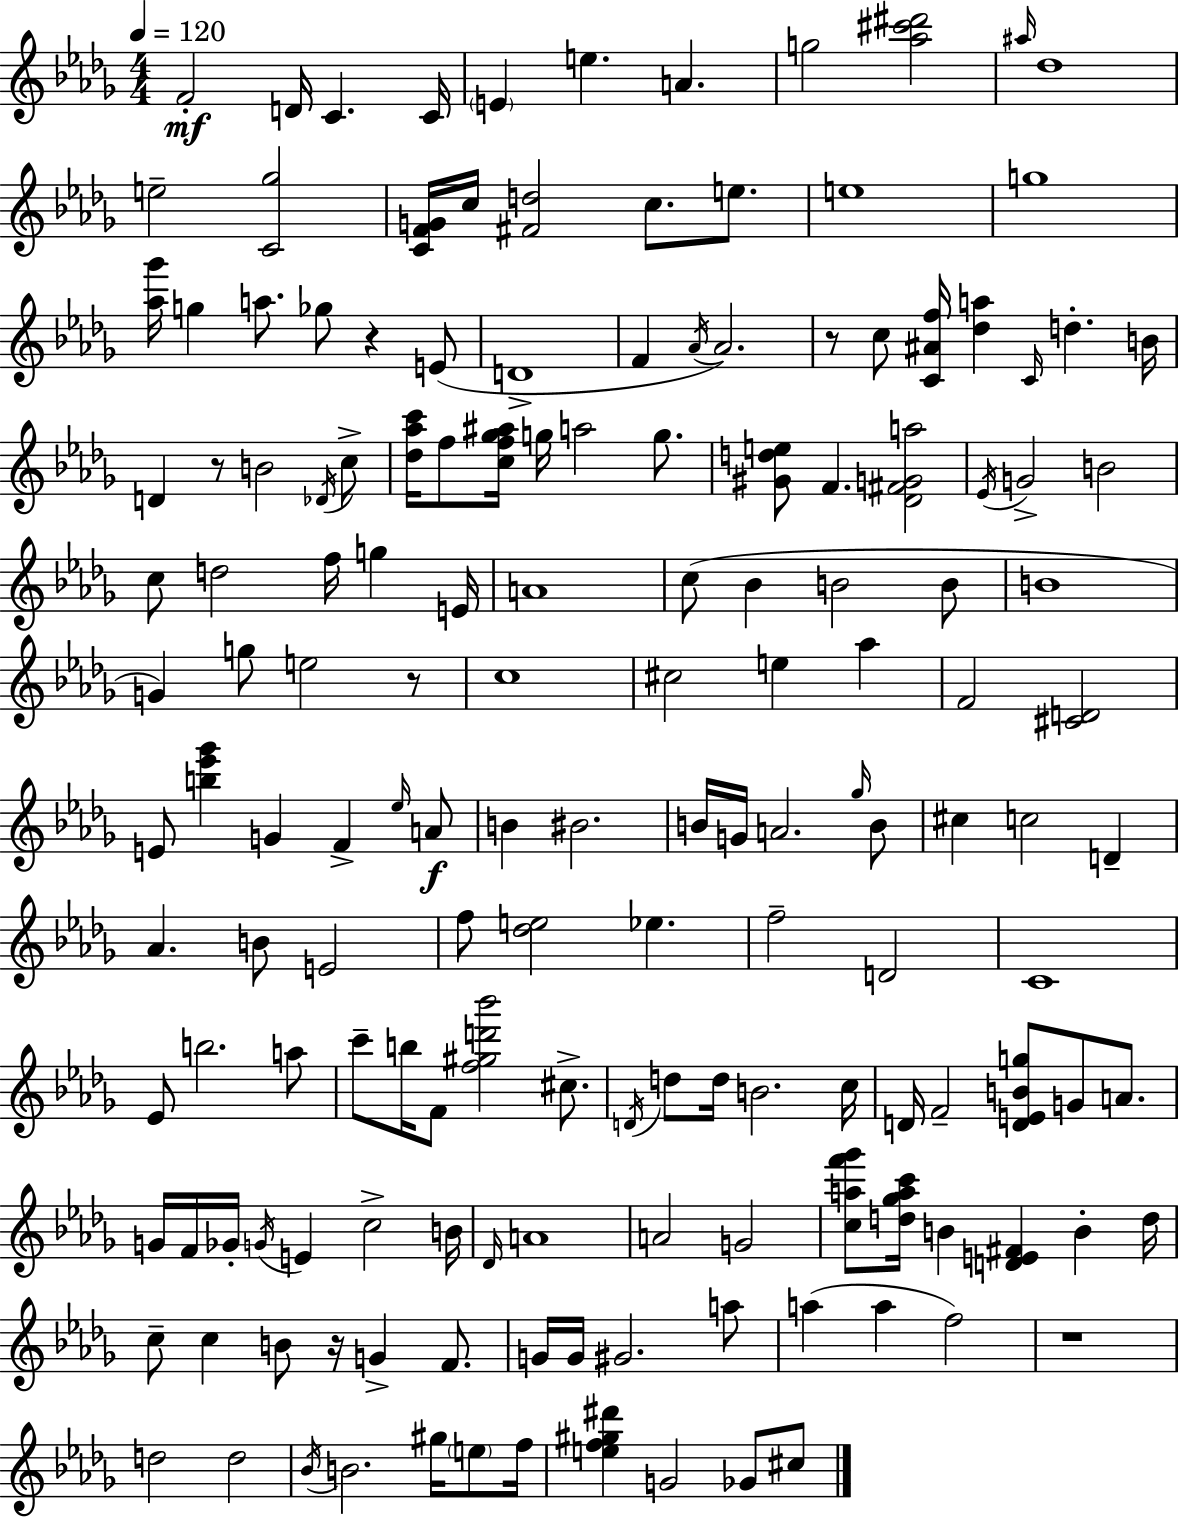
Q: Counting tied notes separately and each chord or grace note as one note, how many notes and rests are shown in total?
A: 160